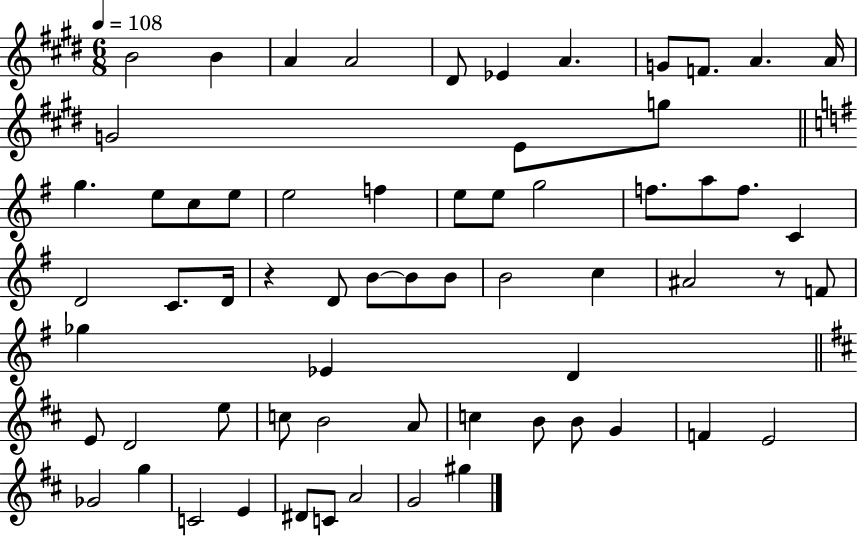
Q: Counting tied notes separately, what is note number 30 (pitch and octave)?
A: D4